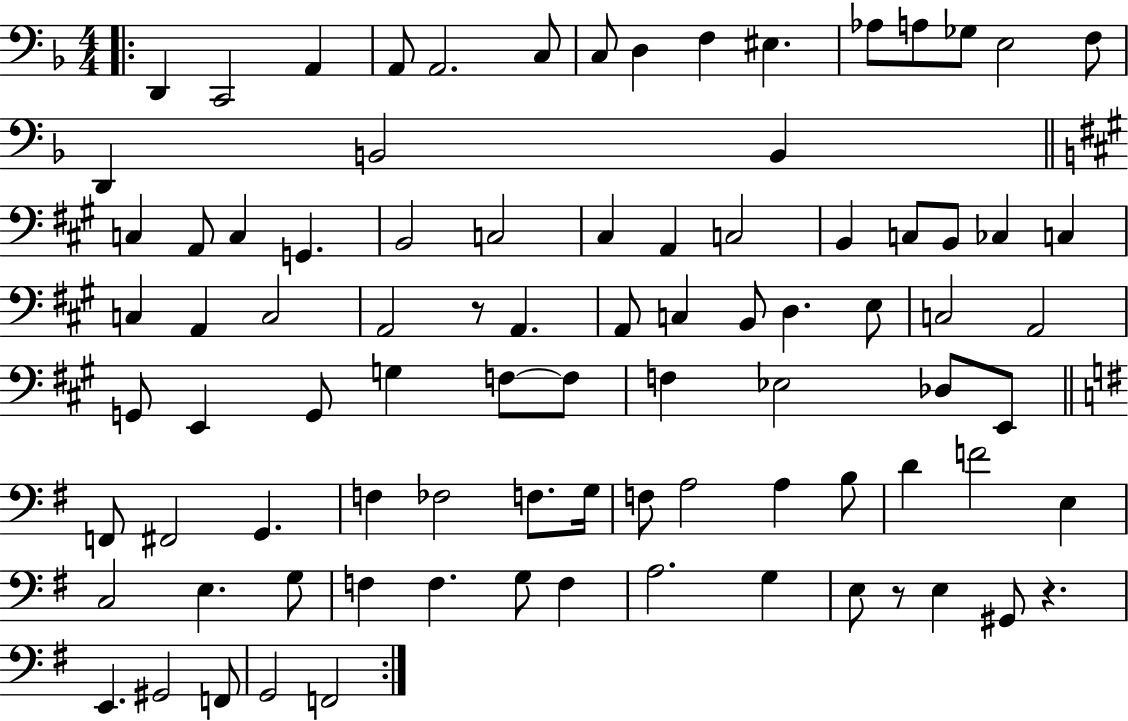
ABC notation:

X:1
T:
M:4/4
L:1/8
K:F clef=bass
|: D,,2 C,,4 A,,2 | A,, A,,6 C, | C, D,2 F,2 ^E,3 | _A, =A, _G, E,4 F, |
D,,2 =B,,4 =B,,2 ||
K:A clef=bass
=C,2 A,, =C,2 =G,,3 | B,,4 =C,4 | C,2 A,,2 =C,4 | B,,2 =C, B,, _C,2 =C,2 |
=C,2 A,,2 =C,4 | A,,4 z A,,3 | A,, =C,2 B,, D,3 E, | =C,4 A,,4 |
=G,, E,,2 =G,, =G,2 =F,- =F, | =F,2 _E,4 _D, =E,, ||
K:G clef=bass
=F,, ^F,,4 G,,3 | =F,2 _F,4 =F,3/2 G,/2 | =F, A,4 A,2 B, | D2 =F4 E,2 |
C,4 E,3 G, | =F,2 =F,3 G, =F,2 | A,6 G,2 | E, z E,2 ^G,, z3 |
E,,3 ^G,,4 =F,, | G,,4 =F,,4 :|